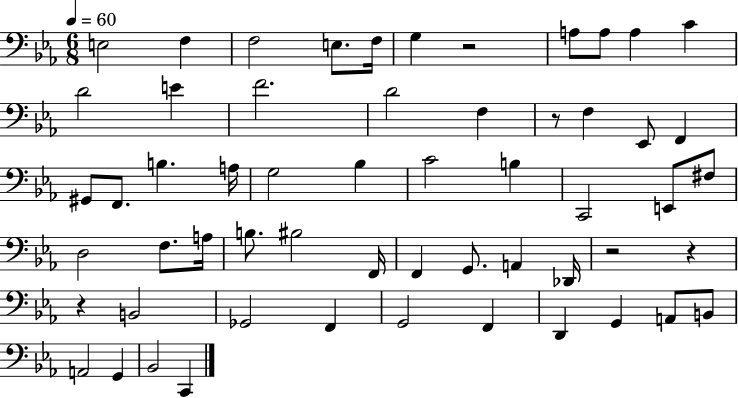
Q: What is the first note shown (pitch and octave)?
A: E3